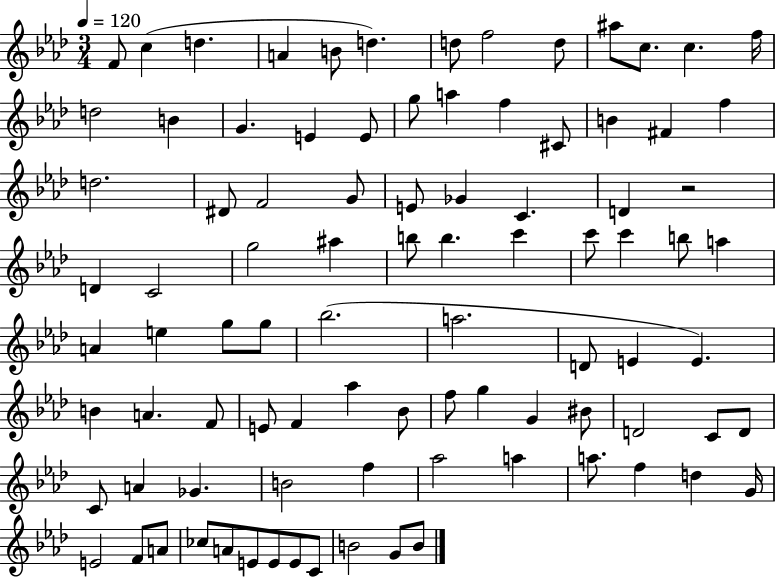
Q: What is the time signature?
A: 3/4